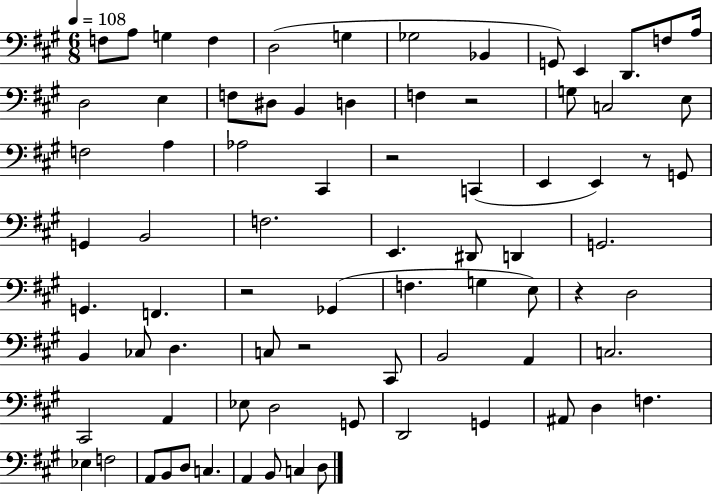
X:1
T:
M:6/8
L:1/8
Q:1/4=108
K:A clef=bass
=F, A, =G,2 =F,2 | (D,4 =G,2 | _G,4 _B,,2 | =G,,) E,,2 D,,3/2 =F, A,/2 |
D,4 E,2 | =F, ^D, B,,2 =D,2 | =F,2 z4 | =G, =C,4 E, |
=F,4 A,2 | _A,4 C,,2 | z4 (=C,,2 | E,,2 E,,2) z =G,, |
=G,,2 B,,4 | =F,6 | E,,3 ^D,, =D,,2 | =G,,6 |
=G,,3 =F,,3 | z4 (_G,,2 | =F,3 =G,2 E,) | z2 D,4 |
B,,2 _C, D,3 | =C, z4 ^C,, | B,,4 A,,2 | =C,6 |
C,,4 A,,2 | _E, D,4 =G,, | D,,4 =G,,2 | ^A,, D,2 =F,3 |
_E,2 =F,4 | A,, B,, D, =C,3 | A,,2 B,, =C,2 D, |]